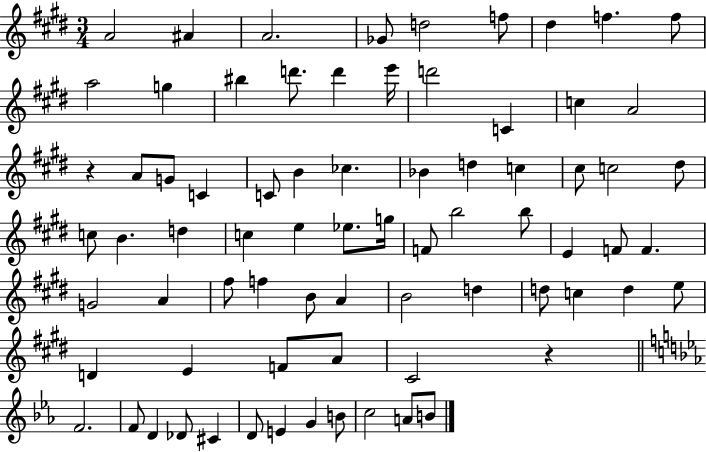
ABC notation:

X:1
T:
M:3/4
L:1/8
K:E
A4 ^A2 | A6 | _G =d4 =f | d2 =f3 =f |
a4 =g2 | ^b2 =d'3/2 =d'2 e'/2 | =d'4 =C2 | =c2 A4 |
z2 A =G =C2 | =C B2 _c3 | _B2 =d2 =c2 | c =c4 d |
=c B3 =d2 | =c2 e2 _e3/2 =g/2 | =F b4 b | E2 =F =F3 |
=G4 A2 | f =f2 B A2 | B4 =d2 | =d =c2 =d2 e |
=D2 E2 =F A | C4 z2 ||
K:Eb
F6 | F D2 _D ^C2 | D =E2 G2 =B | c4 =A =B |]